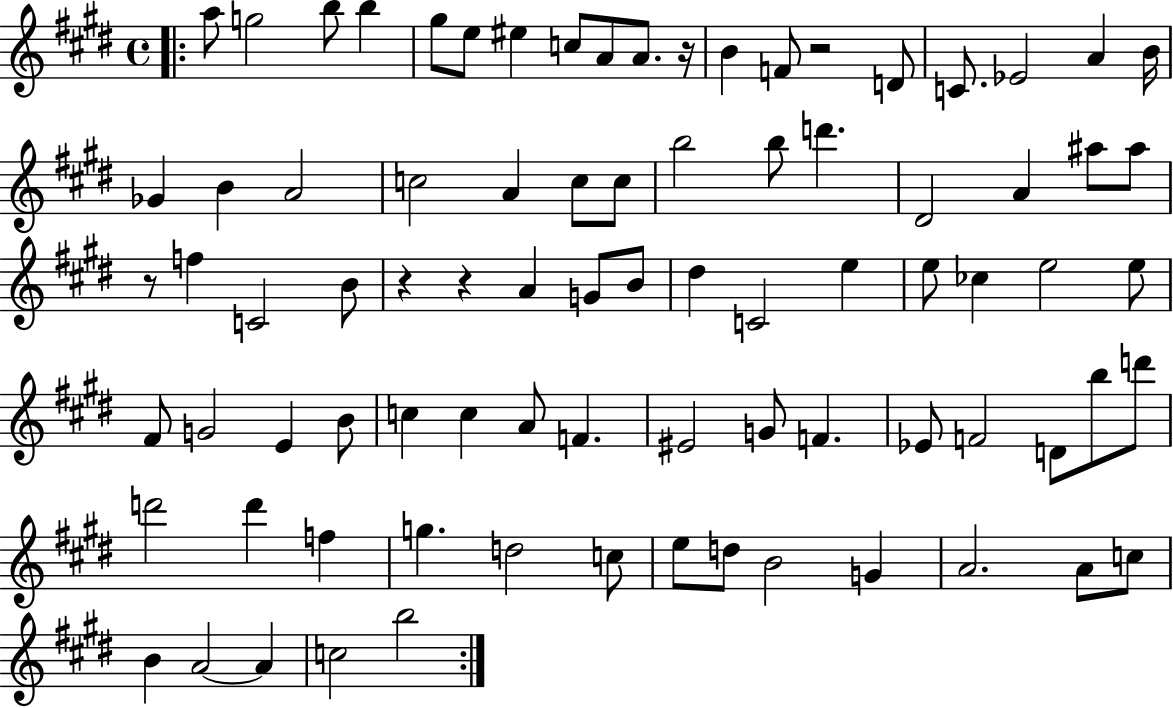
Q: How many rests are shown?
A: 5